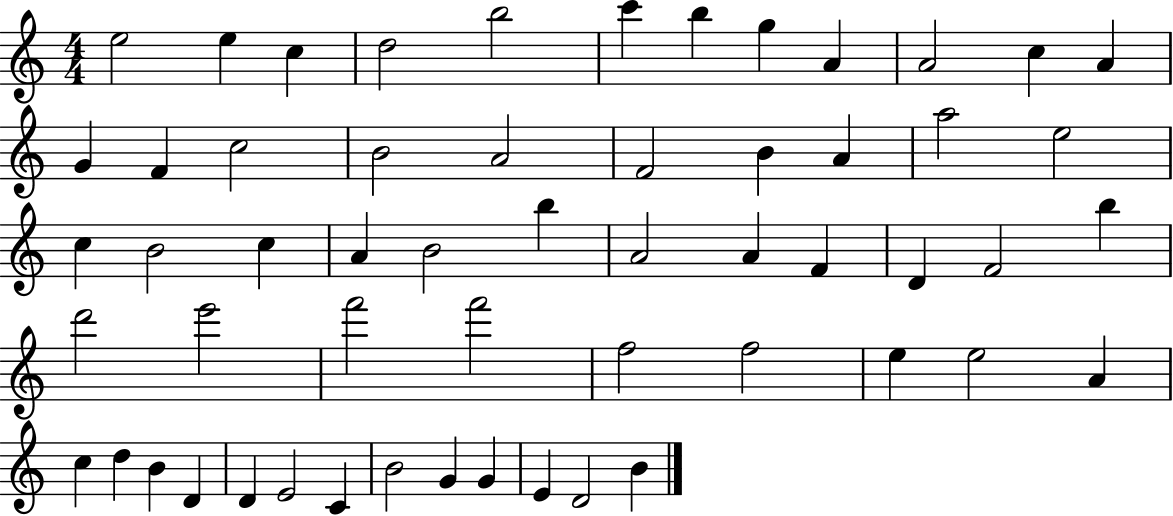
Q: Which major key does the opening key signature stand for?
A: C major